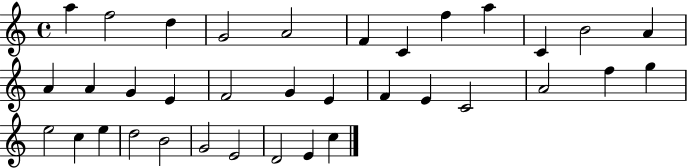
{
  \clef treble
  \time 4/4
  \defaultTimeSignature
  \key c \major
  a''4 f''2 d''4 | g'2 a'2 | f'4 c'4 f''4 a''4 | c'4 b'2 a'4 | \break a'4 a'4 g'4 e'4 | f'2 g'4 e'4 | f'4 e'4 c'2 | a'2 f''4 g''4 | \break e''2 c''4 e''4 | d''2 b'2 | g'2 e'2 | d'2 e'4 c''4 | \break \bar "|."
}